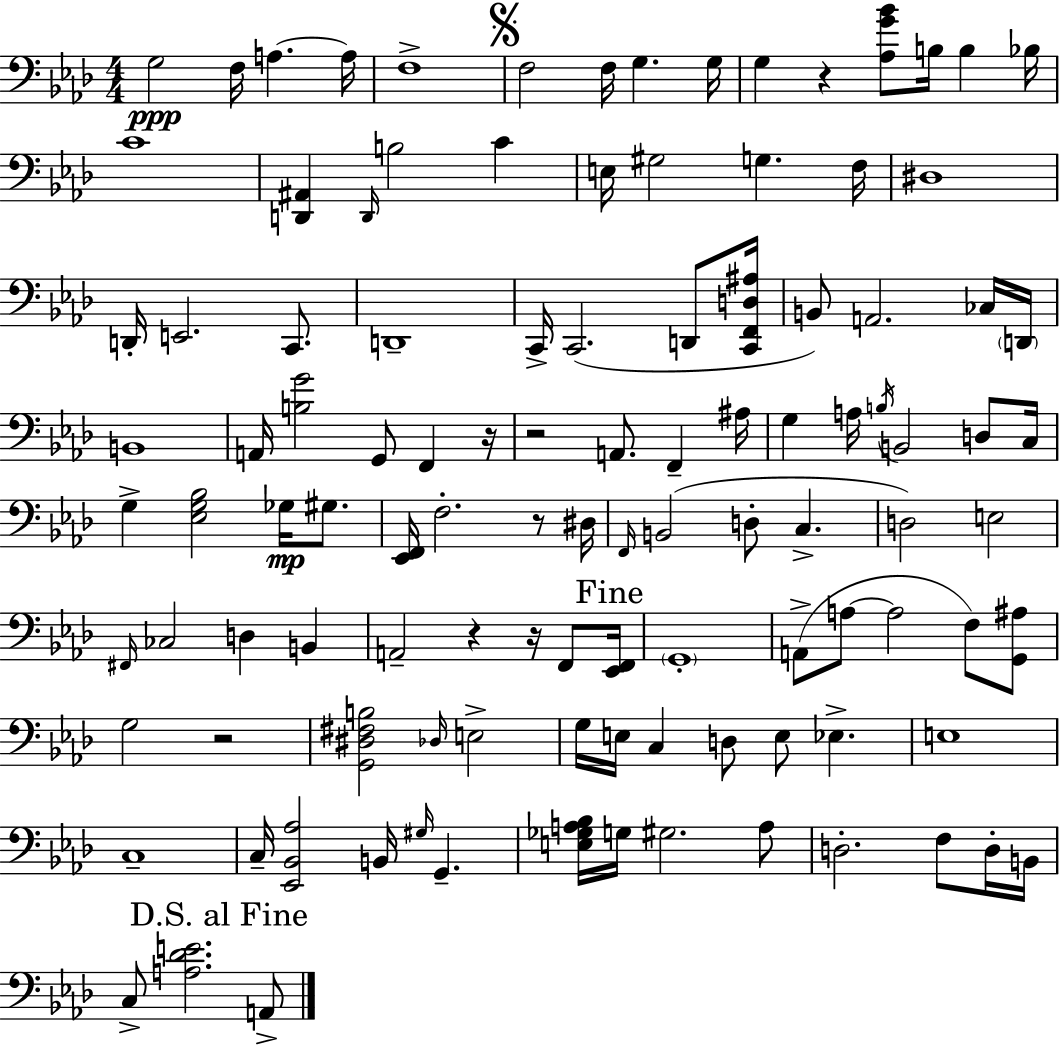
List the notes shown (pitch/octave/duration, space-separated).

G3/h F3/s A3/q. A3/s F3/w F3/h F3/s G3/q. G3/s G3/q R/q [Ab3,G4,Bb4]/e B3/s B3/q Bb3/s C4/w [D2,A#2]/q {D2/s} B3/h C4/q E3/s G#3/h G3/q. F3/s D#3/w D2/s E2/h. C2/e. D2/w C2/s C2/h. D2/e [C2,F2,D3,A#3]/s B2/e A2/h. Cb3/s D2/s B2/w A2/s [B3,G4]/h G2/e F2/q R/s R/h A2/e. F2/q A#3/s G3/q A3/s {B3/s} B2/h D3/e C3/s G3/q [Eb3,G3,Bb3]/h Gb3/s G#3/e. [Eb2,F2]/s F3/h. R/e D#3/s {F2/s} B2/h D3/e C3/q. D3/h E3/h {F#2/s} Cb3/h D3/q B2/q A2/h R/q R/s F2/e [Eb2,F2]/s G2/w A2/e A3/e A3/h F3/e [G2,A#3]/e G3/h R/h [G2,D#3,F#3,B3]/h {Db3/s} E3/h G3/s E3/s C3/q D3/e E3/e Eb3/q. E3/w C3/w C3/s [Eb2,Bb2,Ab3]/h B2/s {G#3/s} G2/q. [E3,Gb3,A3,Bb3]/s G3/s G#3/h. A3/e D3/h. F3/e D3/s B2/s C3/e [A3,Db4,E4]/h. A2/e